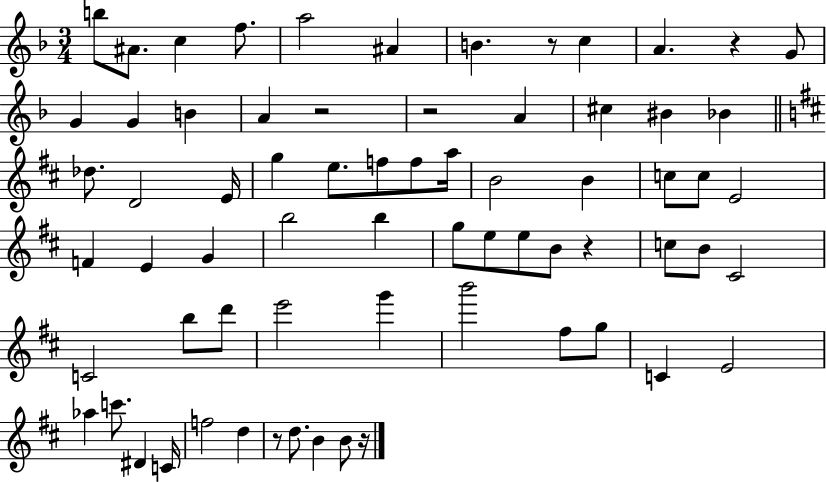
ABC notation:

X:1
T:
M:3/4
L:1/8
K:F
=b ^A3/2 c2 f3/2 | a4 ^A2 | =B3 z c2 | A3 z2 G |
G2 G2 =B2 | A2 z4 | z4 A2 | ^c2 ^B2 _B2 ||
K:Bm
_d3/2 =D4 E/2 | g2 e3/2 =f =f a/2 | B4 B2 | =c =c E4 |
=F2 E2 G2 | b4 b2 | g e e B z2 | =c B ^C4 |
=C4 b d' | e'4 g'2 | b'4 f g | =C2 E4 |
_a2 =c'3/2 ^D2 =C/2 | =f4 d2 | z d3/2 B2 B z/2 |]